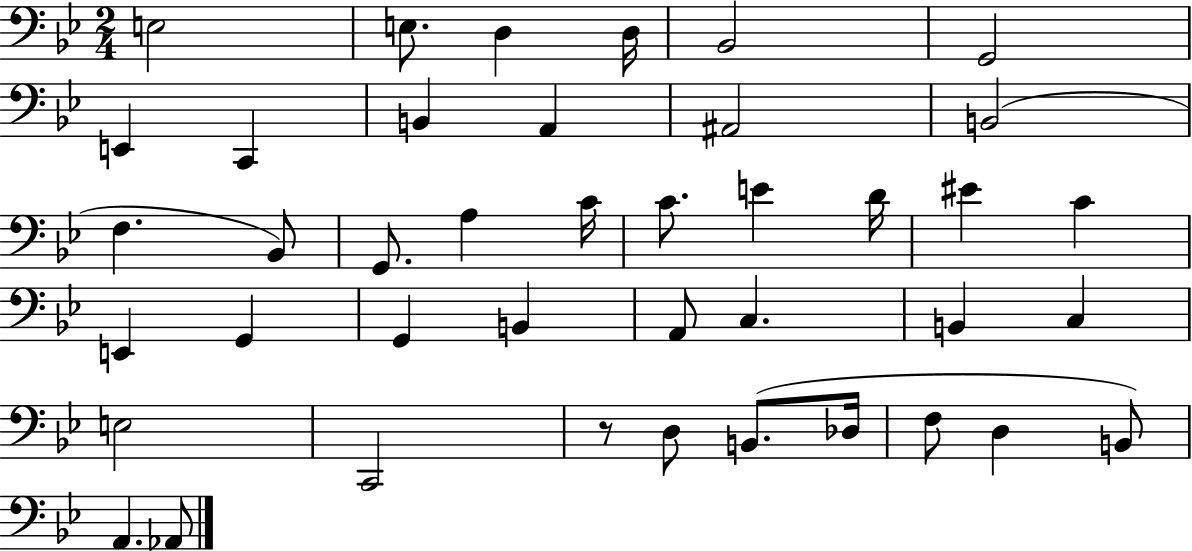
{
  \clef bass
  \numericTimeSignature
  \time 2/4
  \key bes \major
  e2 | e8. d4 d16 | bes,2 | g,2 | \break e,4 c,4 | b,4 a,4 | ais,2 | b,2( | \break f4. bes,8) | g,8. a4 c'16 | c'8. e'4 d'16 | eis'4 c'4 | \break e,4 g,4 | g,4 b,4 | a,8 c4. | b,4 c4 | \break e2 | c,2 | r8 d8 b,8.( des16 | f8 d4 b,8) | \break a,4. aes,8 | \bar "|."
}